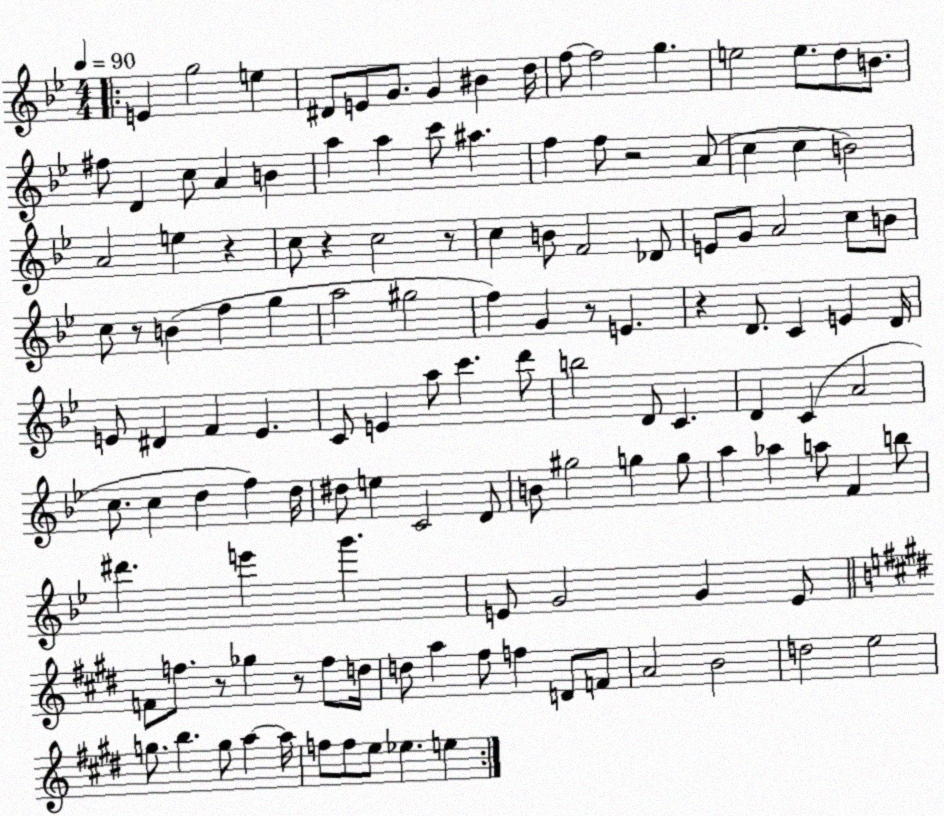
X:1
T:
M:4/4
L:1/8
Q:1/4=90
K:Bb
|: =E2 g4 =e2 | ^D =E G3/2 G2 ^B2 =d/2 | f- f4 g3 | =e4 =e3/2 d =B3/2 |
^f D2 c A2 =B2 | a2 a2 c' ^a3 | f2 f z4 (A | c2 c2 =B4) |
A4 =e2 z2 | c z2 c4 z | c2 =B F4 _D | =E G A4 c =B |
c z (=B2 f2 g2 | a4 ^g4 | f2) G2 z =E3 | z2 D3/2 C2 =E2 D/2 |
=E ^D2 F2 =E3 | C =E2 a c'3 d' | =b4 D C3 | D2 (C2 A4 |
c3/2 c2 d2 f2) d/2 | ^d =e2 C4 =D | =B ^g4 =g2 =g | a2 _a2 =a F2 =b |
^d'3 =e'2 g'3 | =E G4 G2 =E ||
K:E
=F =f3/2 z _g2 z =f =d/2 | =d a2 f =f2 =D =F | A4 B4 | =d4 e4 |
=g3/2 b3 =g a2- a/2 | =f =f e _e3 =e2 :|